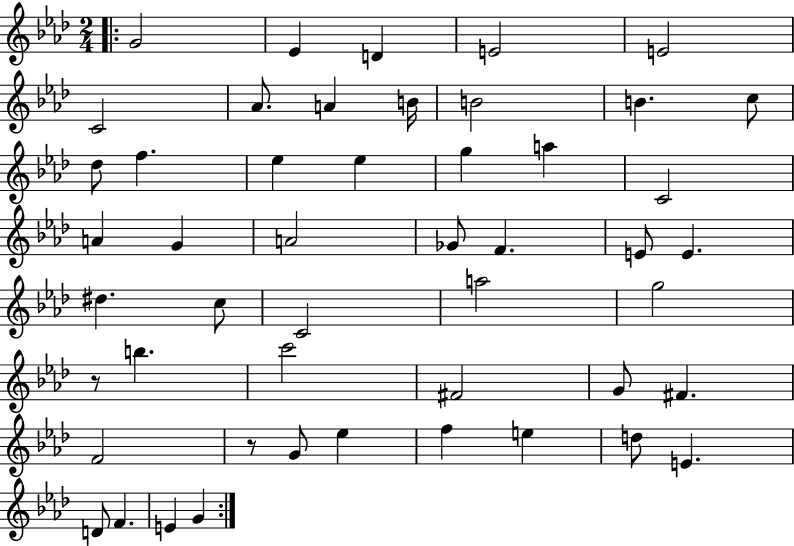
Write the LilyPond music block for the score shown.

{
  \clef treble
  \numericTimeSignature
  \time 2/4
  \key aes \major
  \repeat volta 2 { \bar ".|:" g'2 | ees'4 d'4 | e'2 | e'2 | \break c'2 | aes'8. a'4 b'16 | b'2 | b'4. c''8 | \break des''8 f''4. | ees''4 ees''4 | g''4 a''4 | c'2 | \break a'4 g'4 | a'2 | ges'8 f'4. | e'8 e'4. | \break dis''4. c''8 | c'2 | a''2 | g''2 | \break r8 b''4. | c'''2 | fis'2 | g'8 fis'4. | \break f'2 | r8 g'8 ees''4 | f''4 e''4 | d''8 e'4. | \break d'8 f'4. | e'4 g'4 | }
}